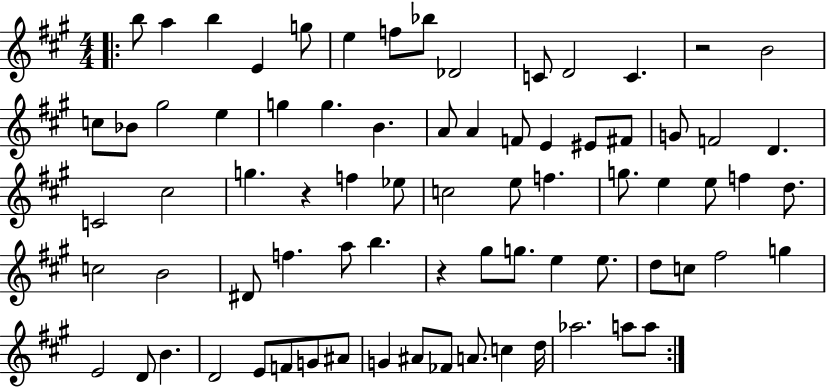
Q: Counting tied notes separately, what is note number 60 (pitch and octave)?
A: D4